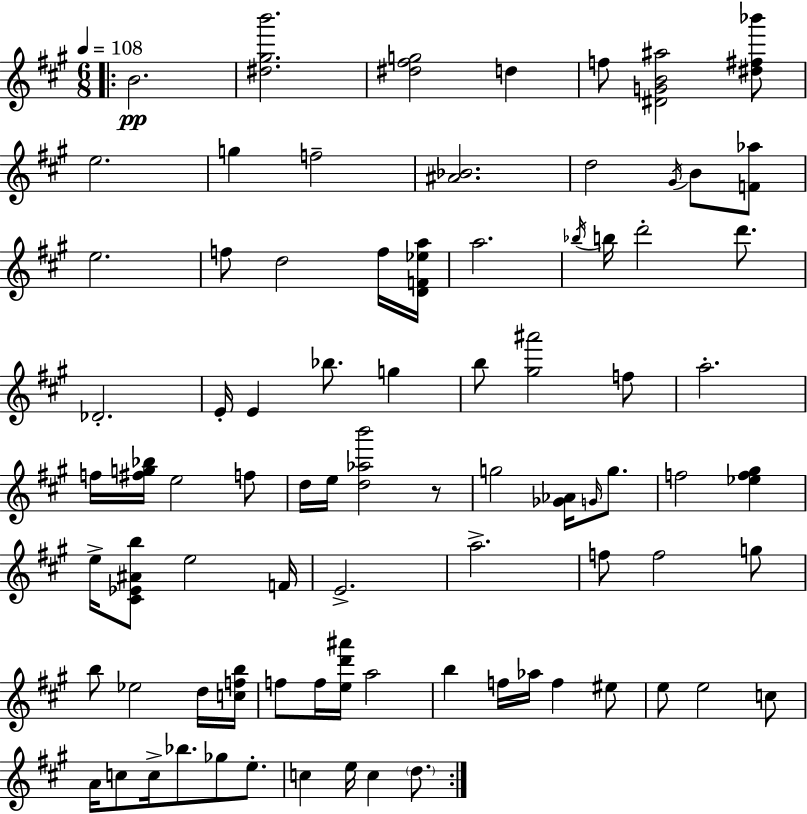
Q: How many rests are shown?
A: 1